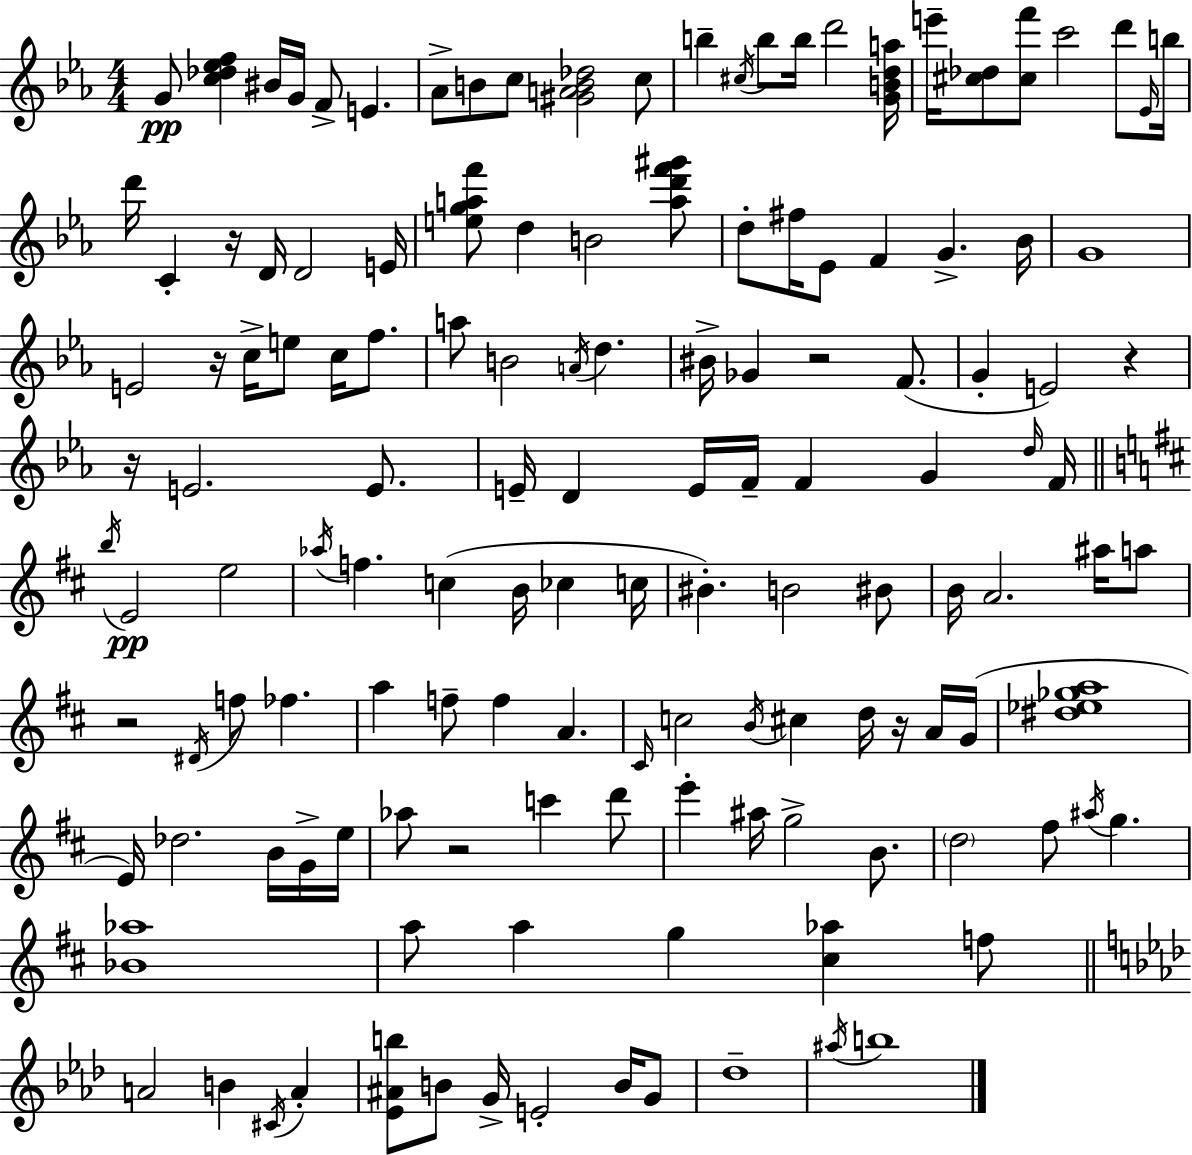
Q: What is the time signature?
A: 4/4